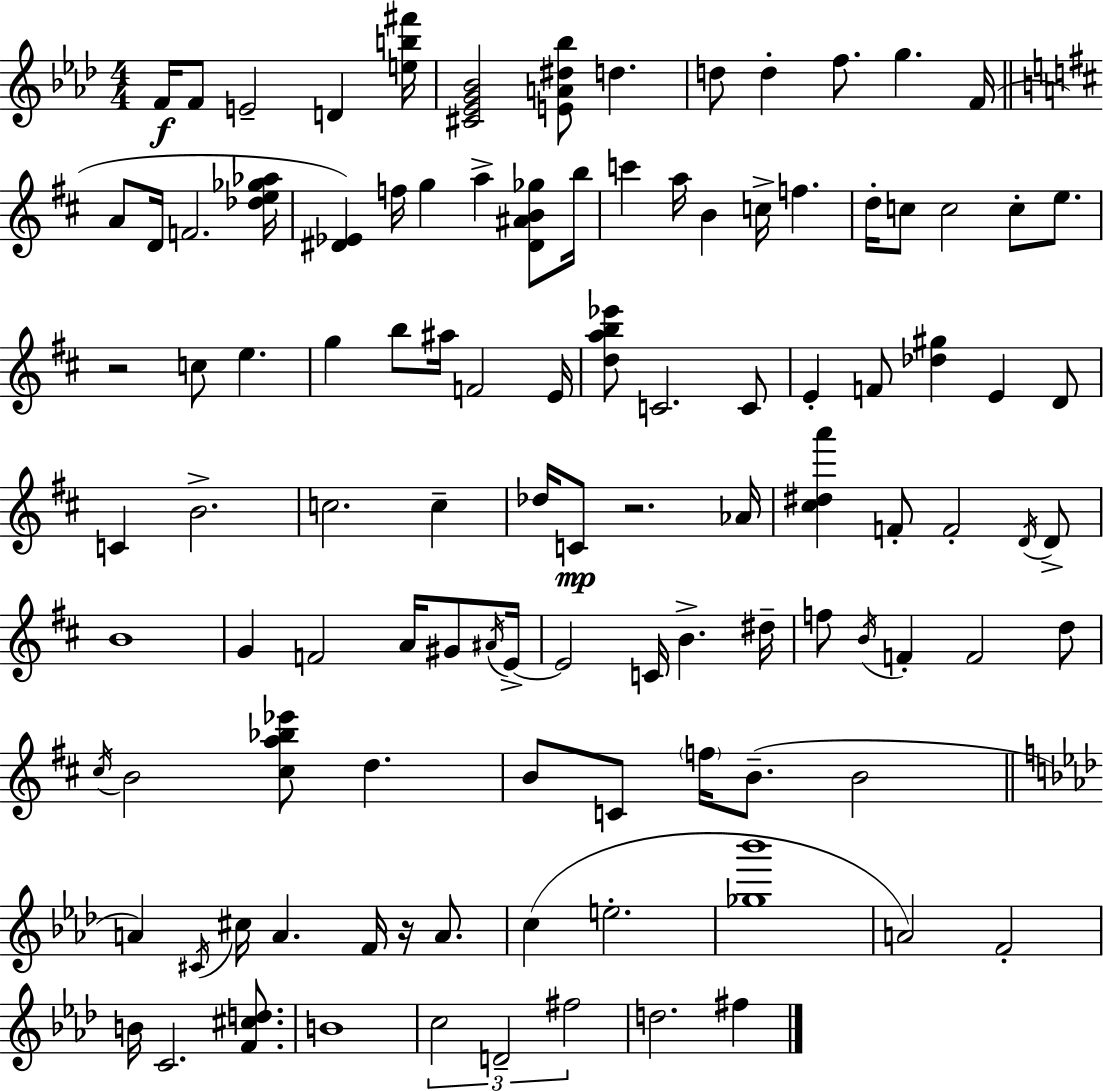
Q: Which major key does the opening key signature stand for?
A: Ab major